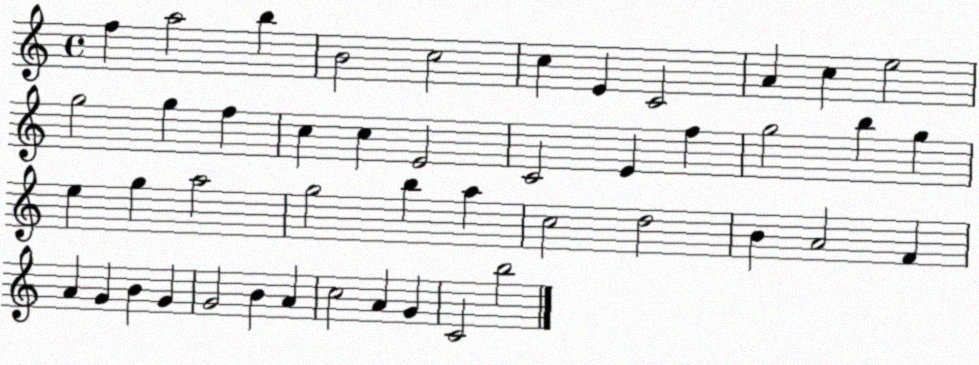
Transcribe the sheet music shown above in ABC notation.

X:1
T:
M:C
L:1/8
K:C
f2 a4 b2 | B4 c4 | c2 E2 C4 | A2 c2 e4 |
g4 g2 f2 | c2 c2 E4 | C4 E2 f2 | g4 b2 g2 |
e2 g2 a4 | g4 b2 a2 | c4 d4 | B2 A4 F2 |
A2 G2 B2 G2 | G4 B2 A2 | c4 A2 G2 | C4 b4 |]